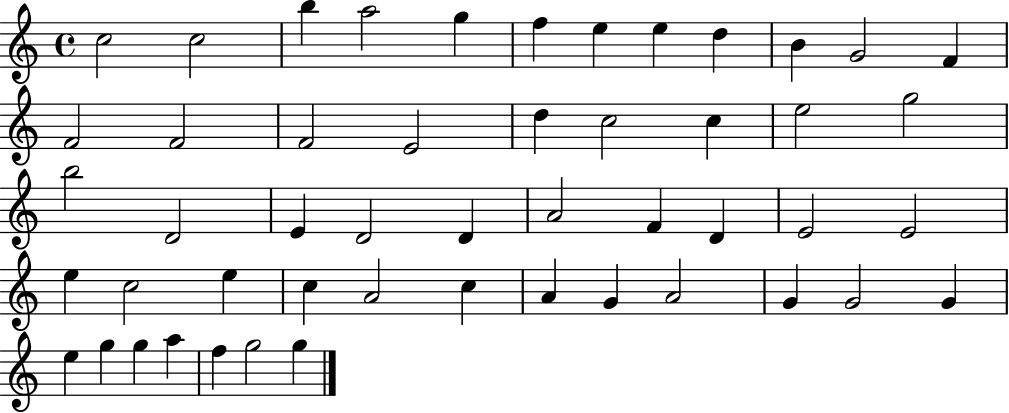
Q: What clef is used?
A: treble